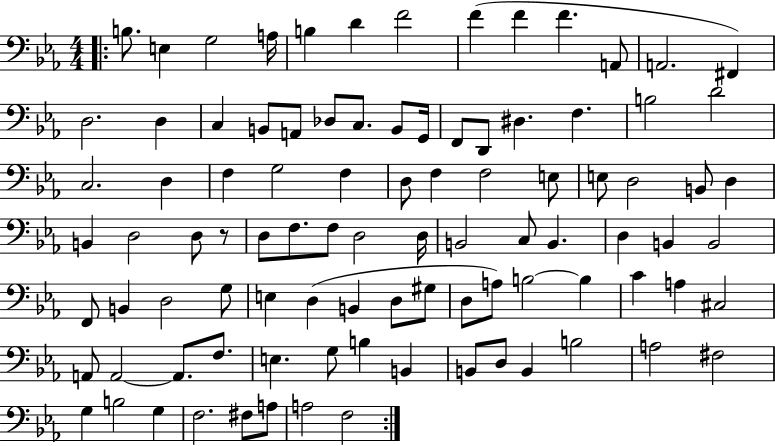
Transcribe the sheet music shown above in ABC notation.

X:1
T:
M:4/4
L:1/8
K:Eb clef=bass
|: =B,3/2 =E,2 G,4 =A,/2 | =B,2 D2 F4 | (F2 F2 F3 =A,, | =A,,6 ^F,,2) |
D,6 D,2 | C,2 =B,, =A,, _D, C,3/2 =B,, G,,/2 | F,, D,, ^D,3 F,3 | =B,4 D4 |
C,6 D,2 | F,2 G,4 F,2 | D, F,2 F,4 =E, | =E, D,4 =B,, D,2 |
=B,,2 D,4 D, z | D, F,3/2 F, D,4 D,/2 | =B,,4 C, =B,,3 | D,2 =B,,2 =B,,4 |
F,, =B,,2 D,4 G, | =E,2 (D,2 =B,,2 D, ^G, | D, =A,) =B,4- =B,2 | C2 =A,2 ^C,4 |
=A,, =A,,4- =A,,3/2 F,3/2 | =E,3 G, =B,2 =B,,2 | =B,, D, =B,,2 =B,4 | =A,4 ^F,4 |
G,2 =B,4 G,2 | F,6 ^F, =A, | =A,4 F,4 :|